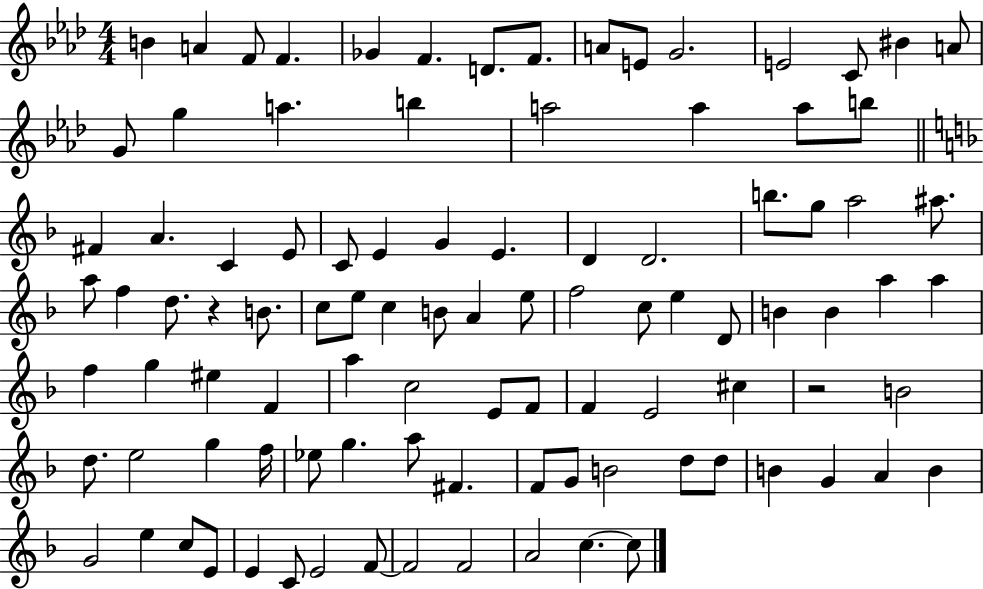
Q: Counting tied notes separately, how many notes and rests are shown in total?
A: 99